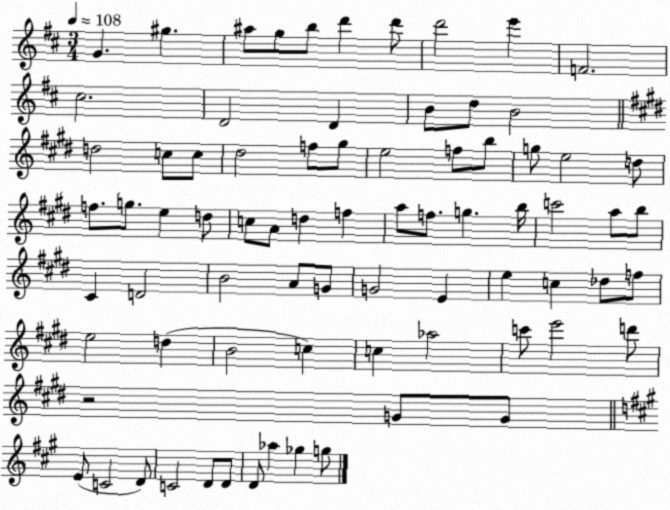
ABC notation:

X:1
T:
M:3/4
L:1/8
Q:1/4=108
K:D
G3 ^g3 | ^a g b d'2 d' | d'4 e'2 | =F6 |
c6 | D4 D2 | B d B4 ||
K:E
=d4 =c =c | d4 =f g | e4 =f b | =g e4 =d |
=f3/2 =g3/2 e2 =d | =c A =d2 =f2 | a =f3/2 =g3 b/2 | =c'4 a b |
C2 =D4 | B4 A =G | =G4 E2 | e2 =c2 _d =f |
e4 (=d2 | B4 =c2) | =c2 _a4 | =c' e'4 =d' |
z4 =G =G ||
K:A
(E =C4 D) | =C4 D D | D _a2 _g2 =g |]